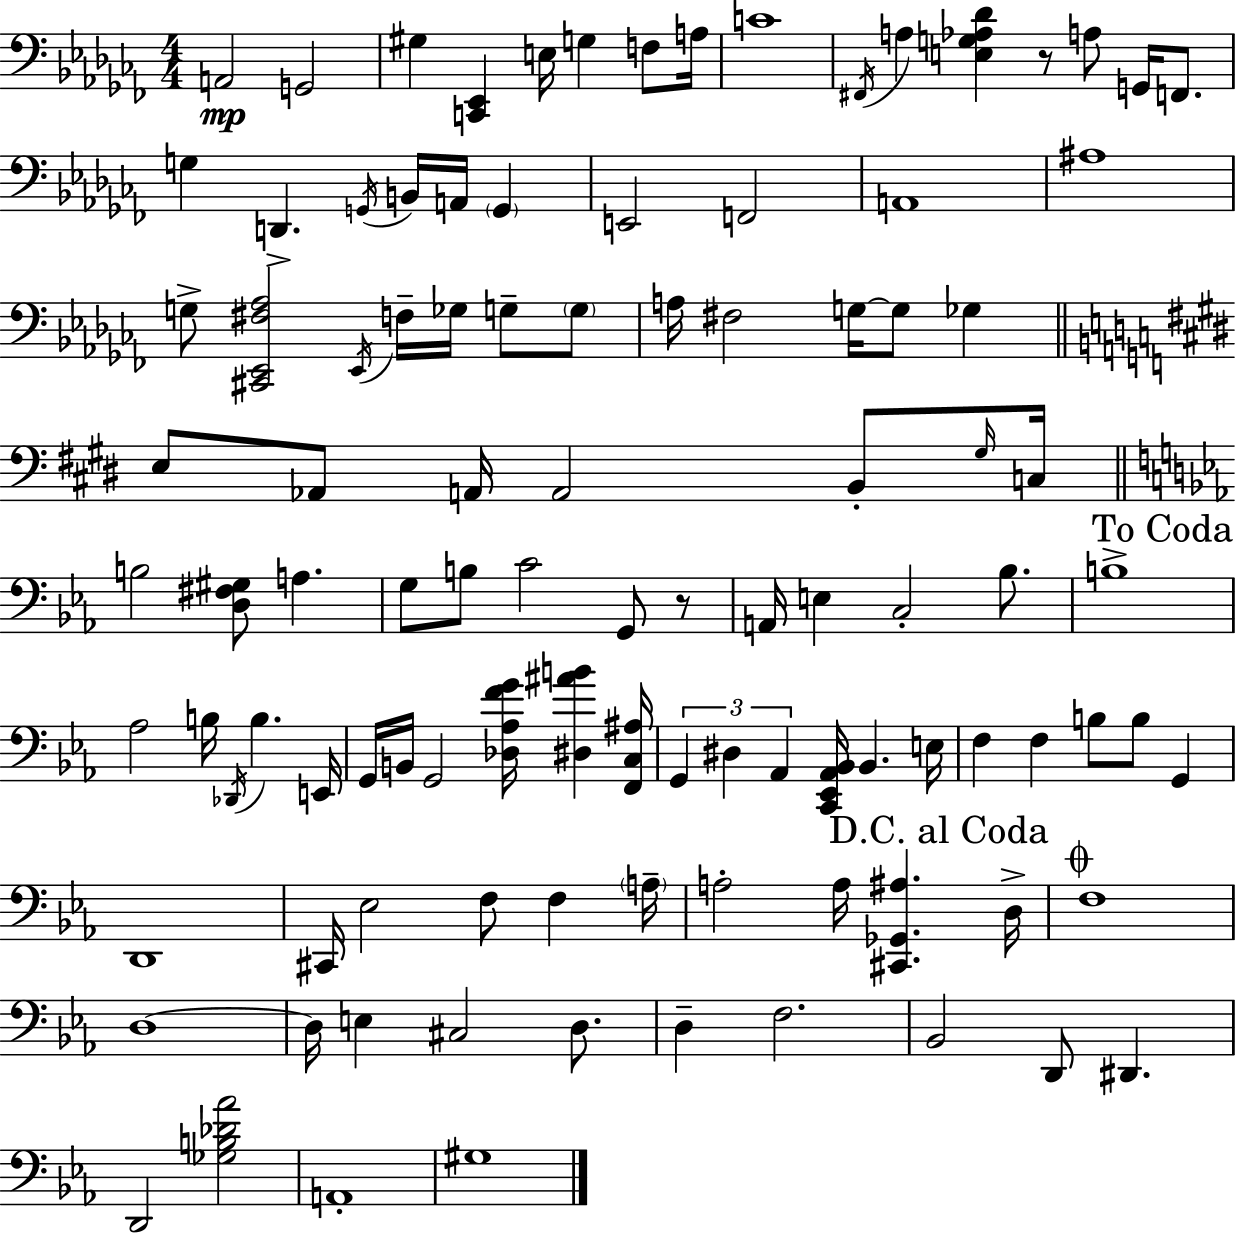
A2/h G2/h G#3/q [C2,Eb2]/q E3/s G3/q F3/e A3/s C4/w {F#2/s} A3/q [E3,G3,Ab3,Db4]/q R/e A3/e G2/s F2/e. G3/q D2/q. {G2/s} B2/s A2/s G2/q E2/h F2/h A2/w A#3/w G3/e [C#2,Eb2,F#3,Ab3]/h {Eb2/s} F3/s Gb3/s G3/e G3/e A3/s F#3/h G3/s G3/e Gb3/q E3/e Ab2/e A2/s A2/h B2/e {G#3/s} C3/s B3/h [D3,F#3,G#3]/e A3/q. G3/e B3/e C4/h G2/e R/e A2/s E3/q C3/h Bb3/e. B3/w Ab3/h B3/s {Db2/s} B3/q. E2/s G2/s B2/s G2/h [Db3,Ab3,F4,G4]/s [D#3,A#4,B4]/q [F2,C3,A#3]/s 3(G2/q D#3/q Ab2/q) [C2,Eb2,Ab2,Bb2]/s Bb2/q. E3/s F3/q F3/q B3/e B3/e G2/q D2/w C#2/s Eb3/h F3/e F3/q A3/s A3/h A3/s [C#2,Gb2,A#3]/q. D3/s F3/w D3/w D3/s E3/q C#3/h D3/e. D3/q F3/h. Bb2/h D2/e D#2/q. D2/h [Gb3,B3,Db4,Ab4]/h A2/w G#3/w